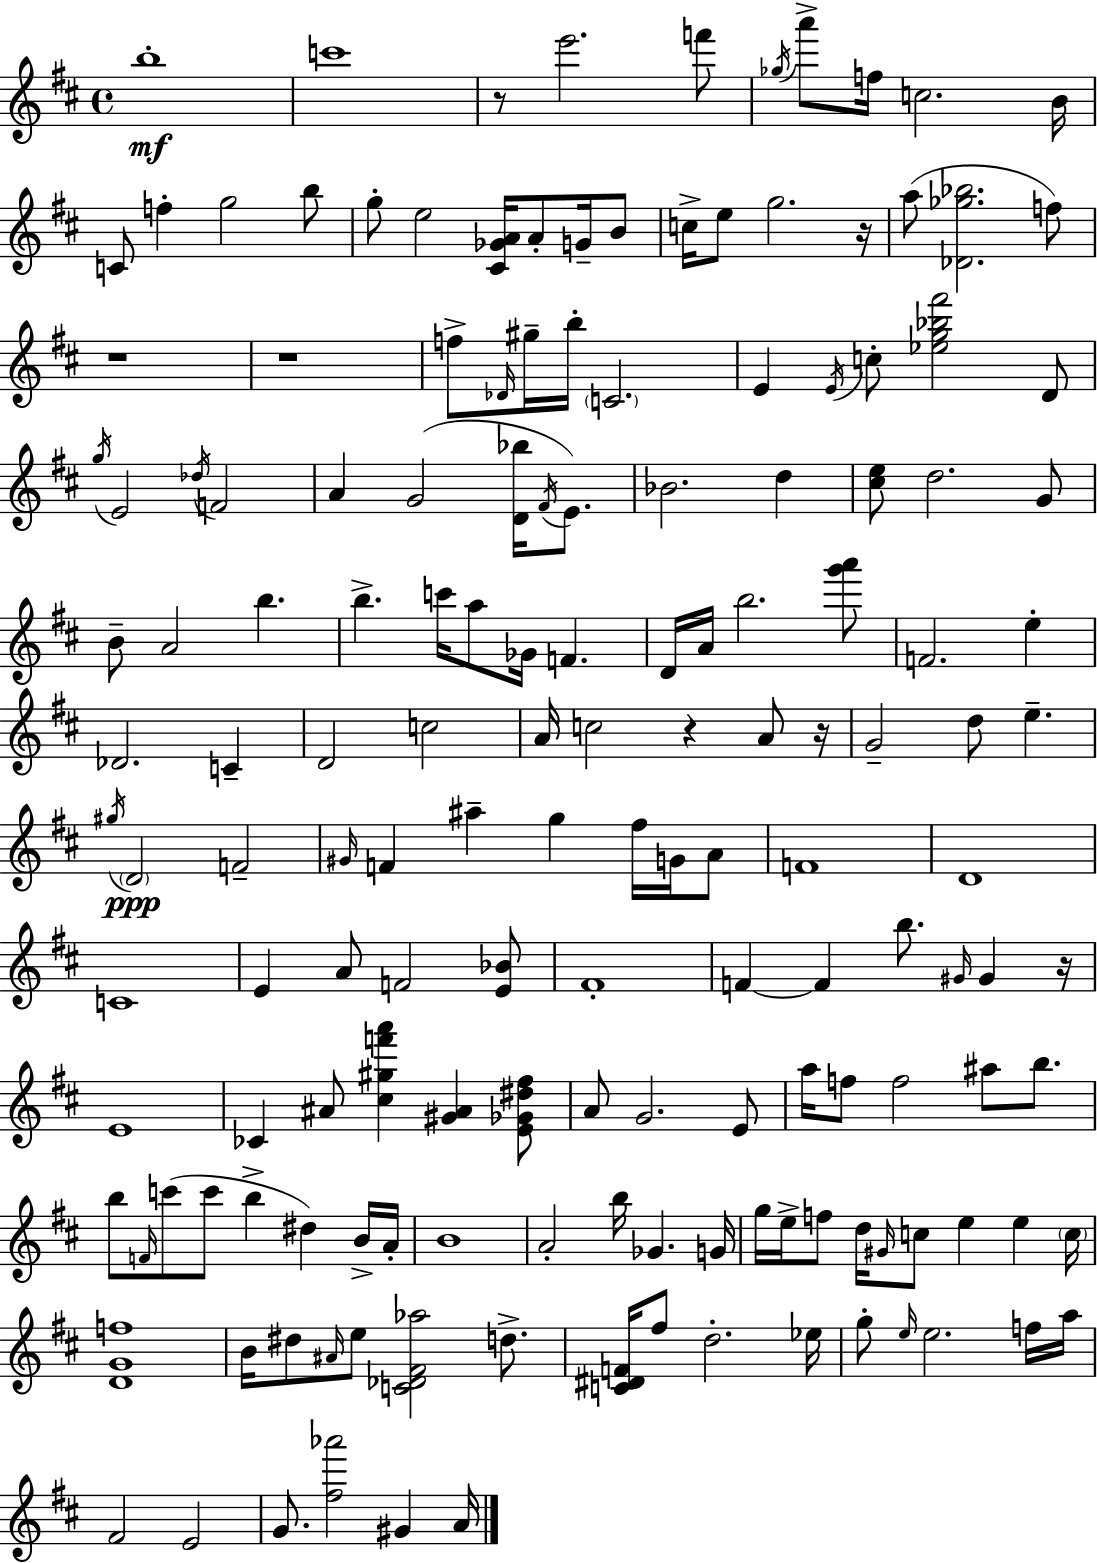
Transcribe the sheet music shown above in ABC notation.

X:1
T:
M:C
L:1/8
K:D
!mf!.b8 | =c'8 | z e'6 =f' | {/_g/2} !accent!a' =f/2 =c6 B/2 |
=C .=f2 g4 b | .g e4 [C_GA]/2 .A !tenuto!=G/2 B | !accent!=c/2 e g6 z/2 | (a [_D_g_b]6 =f) |
z8 | z8 | !accent!=f {_D/2} !tenuto!^g/2 .b/2 =C6 | E2 {/E/2} .=c [_eg_bf']4 D |
{/g/2} E4 {/_d/2} =F4 | A2 (G4 [D_b]/2 {/F/2} E3/2) | _B6 d2 | [ce] d6 G |
!tenuto!B A4 b3 | !accent!b3 =c'/2 a _G/2 =F3 | D/2 A/2 b6 [g'a'] | =F6 .e2 |
_D6 !tenuto!=C2 | D4 =c4 | A/2 =c4 z2 A z/2 | !tenuto!G4 d !tenuto!e3 |
{/^g/2} !ppp!D4 !tenuto!=F4 | {^G/2} =F2 !tenuto!^a2 =g2 ^f/2 =G/2 =A | =F8 | D8 |
=C8 | E2 A =F4 [E_B] | .F8 | =F2- =F2 b3/2 {^G/2} ^G2 z/2 |
E8 | _C2 ^A [^c^g=f'=a']2 [^G^A]2 [E_G^d^f] | A G6 E | a/2 =f =f4 ^a b3/2 |
b {=F/2} (=c' =c' !accent!b2 ^d2) !accent!B/2 .A/2 | B8 | .A4 b/2 _G3 =G/2 | g/2 !accent!e/2 =f d/2 {^G/2} =c e2 e2 =c/2 |
[DG=f]8 | B/2 ^d {^A/2} e [=C_DF_a]4 !accent!=d3/2 | [=C^D=F]/2 ^f .=d6 _e/2 | .g {e/2} e6 =f/2 a/2 |
F4 E4 | G3/2 [f_a']4 ^G2 =A/2 |]